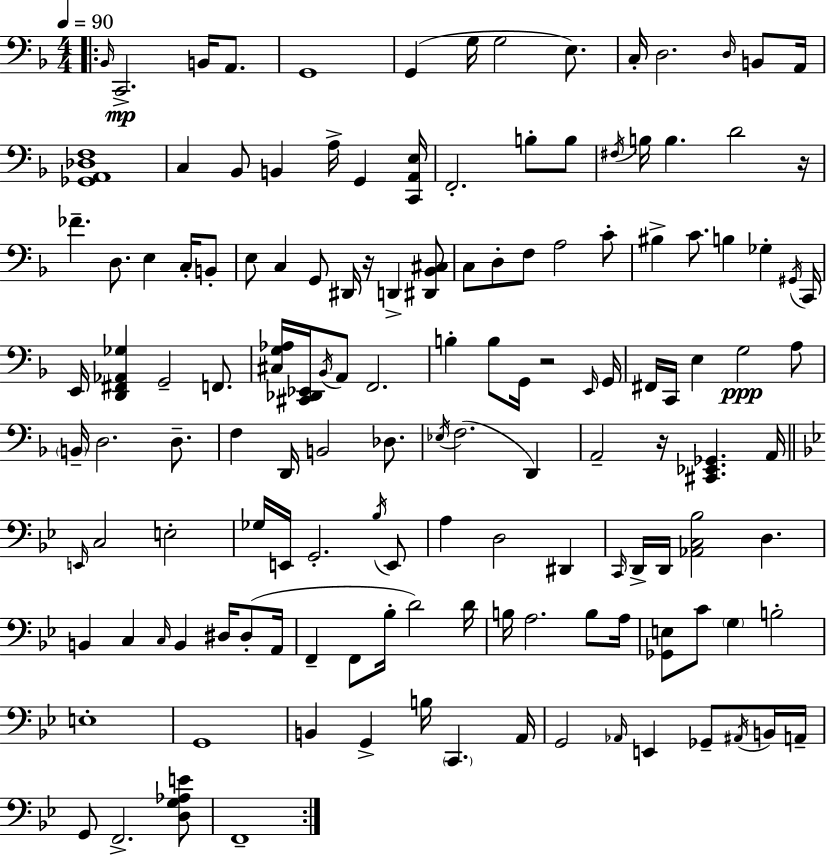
{
  \clef bass
  \numericTimeSignature
  \time 4/4
  \key d \minor
  \tempo 4 = 90
  \repeat volta 2 { \bar ".|:" \grace { bes,16 }\mp c,2.-> b,16 a,8. | g,1 | g,4( g16 g2 e8.) | c16-. d2. \grace { d16 } b,8 a,16 | \break <ges, a, des f>1 | c4 bes,8 b,4 a16-> g,4 <c, a, e>16 | f,2.-. b8-. b8 | \acciaccatura { fis16 } b16 b4. d'2 r16 | \break fes'4.-- d8. e4 c16-. b,8-. | e8 c4 g,8 dis,16 r16 d,4-> <dis, bes, cis>8 | c8 d8-. f8 a2 c'8-. | bis4-> c'8. b4 ges4-. \acciaccatura { gis,16 } c,16 | \break e,16 <d, fis, aes, ges>4 g,2-- f,8. | <cis g aes>16 <cis, des, ees,>16 \acciaccatura { bes,16 } a,8 f,2. | b4-. b8 g,16 r2 \grace { e,16 } g,16 | fis,16 c,16 e4 g2\ppp a8 | \break \parenthesize b,16-- d2. d8.-- | f4 d,16 b,2 des8. | \acciaccatura { ees16 }( f2. d,4) | a,2-- r16 <cis, ees, ges,>4. a,16 | \break \bar "||" \break \key bes \major \grace { e,16 } c2 e2-. | ges16 e,16 g,2.-. \acciaccatura { bes16 } e,8 | a4 d2 dis,4 | \grace { c,16 } d,16-> d,16 <aes, c bes>2 d4. | \break b,4 c4 \grace { c16 } b,4 dis16 dis8-.( a,16 | f,4-- f,8 bes16-. d'2) d'16 | b16 a2. b8 a16 | <ges, e>8 c'8 \parenthesize g4 b2-. | \break e1-. | g,1 | b,4 g,4-> b16 \parenthesize c,4. a,16 | g,2 \grace { aes,16 } e,4 ges,8-- \acciaccatura { ais,16 } b,16 a,16-- | \break g,8 f,2.-> <d g aes e'>8 | f,1-- | }
}